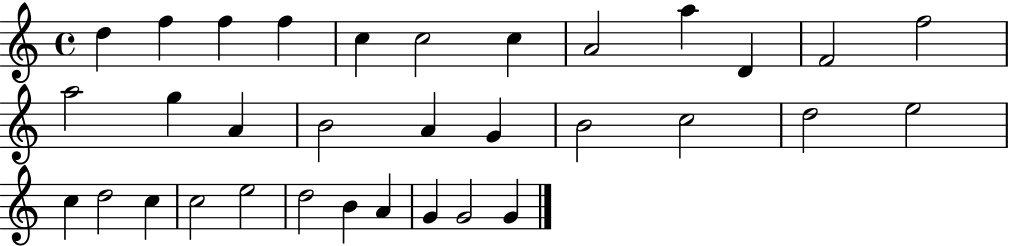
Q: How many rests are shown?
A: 0